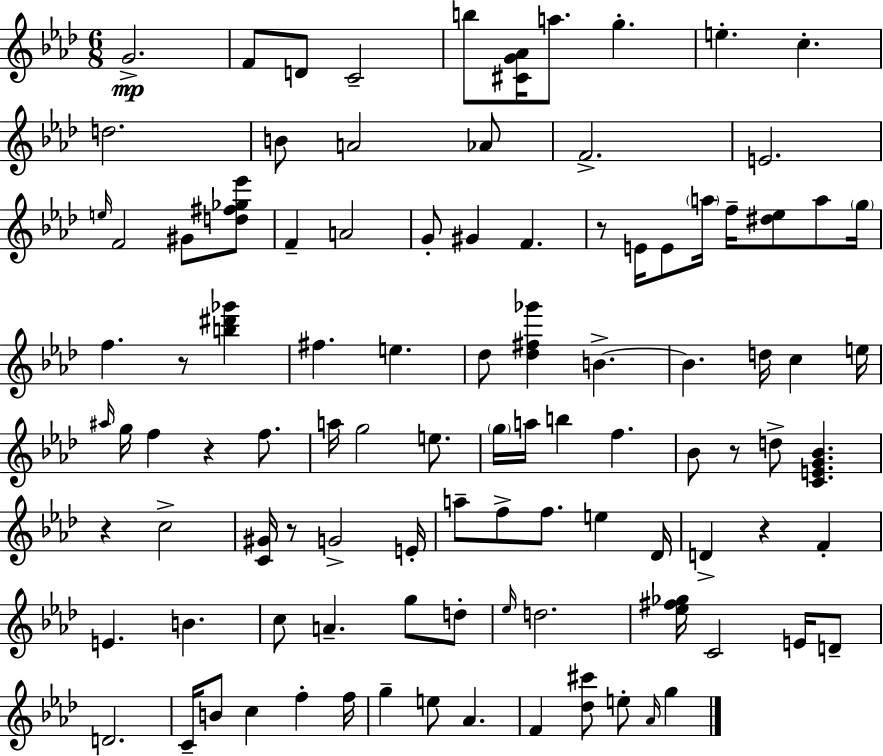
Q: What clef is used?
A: treble